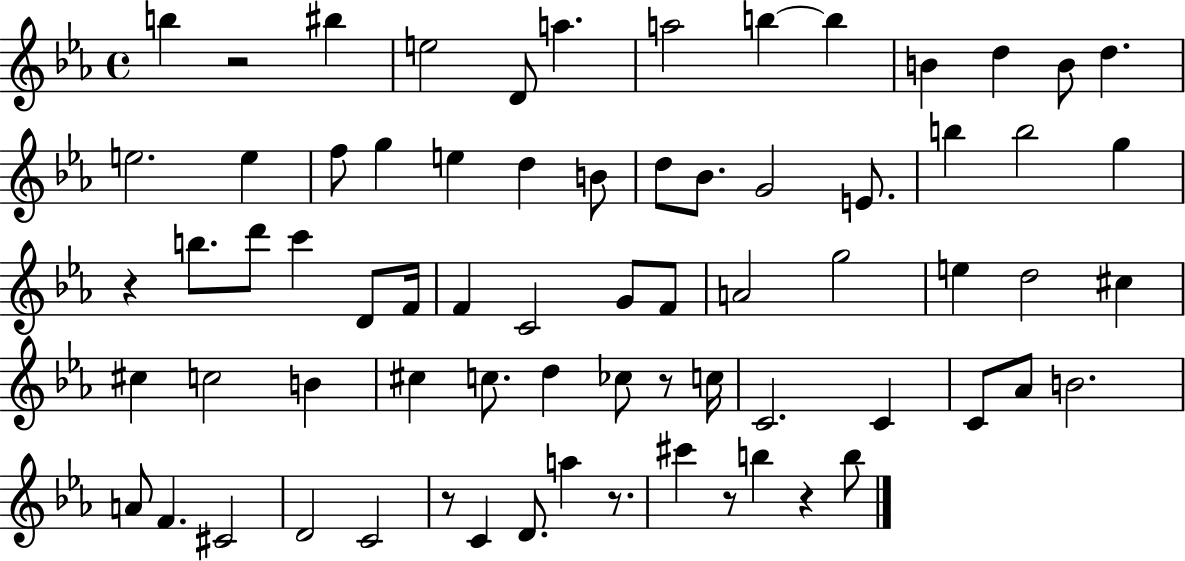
{
  \clef treble
  \time 4/4
  \defaultTimeSignature
  \key ees \major
  b''4 r2 bis''4 | e''2 d'8 a''4. | a''2 b''4~ b''4 | b'4 d''4 b'8 d''4. | \break e''2. e''4 | f''8 g''4 e''4 d''4 b'8 | d''8 bes'8. g'2 e'8. | b''4 b''2 g''4 | \break r4 b''8. d'''8 c'''4 d'8 f'16 | f'4 c'2 g'8 f'8 | a'2 g''2 | e''4 d''2 cis''4 | \break cis''4 c''2 b'4 | cis''4 c''8. d''4 ces''8 r8 c''16 | c'2. c'4 | c'8 aes'8 b'2. | \break a'8 f'4. cis'2 | d'2 c'2 | r8 c'4 d'8. a''4 r8. | cis'''4 r8 b''4 r4 b''8 | \break \bar "|."
}